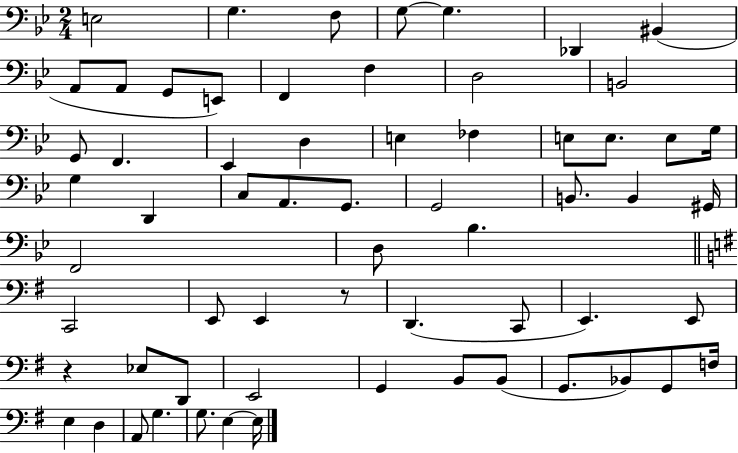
E3/h G3/q. F3/e G3/e G3/q. Db2/q B#2/q A2/e A2/e G2/e E2/e F2/q F3/q D3/h B2/h G2/e F2/q. Eb2/q D3/q E3/q Fb3/q E3/e E3/e. E3/e G3/s G3/q D2/q C3/e A2/e. G2/e. G2/h B2/e. B2/q G#2/s F2/h D3/e Bb3/q. C2/h E2/e E2/q R/e D2/q. C2/e E2/q. E2/e R/q Eb3/e D2/e E2/h G2/q B2/e B2/e G2/e. Bb2/e G2/e F3/s E3/q D3/q A2/e G3/q. G3/e. E3/q E3/s